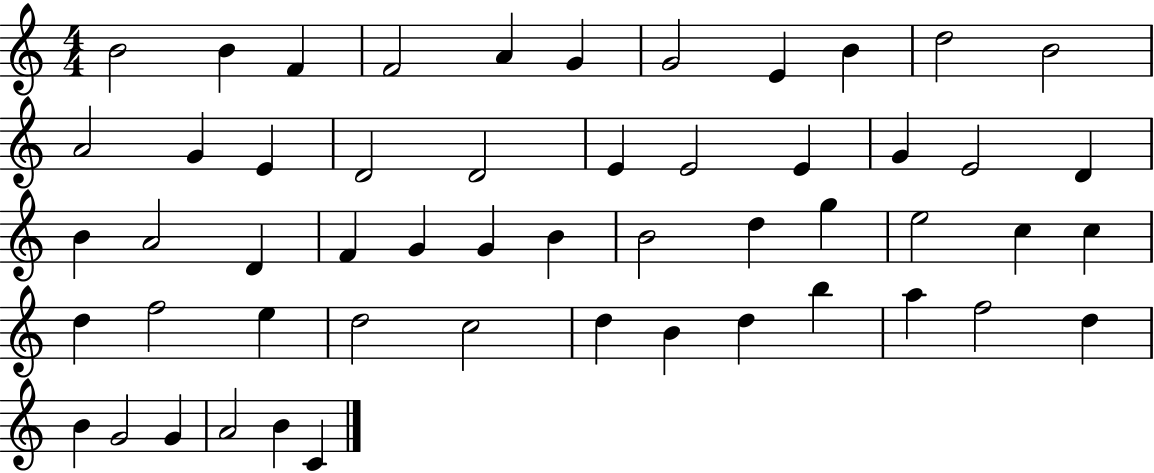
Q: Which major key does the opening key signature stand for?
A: C major